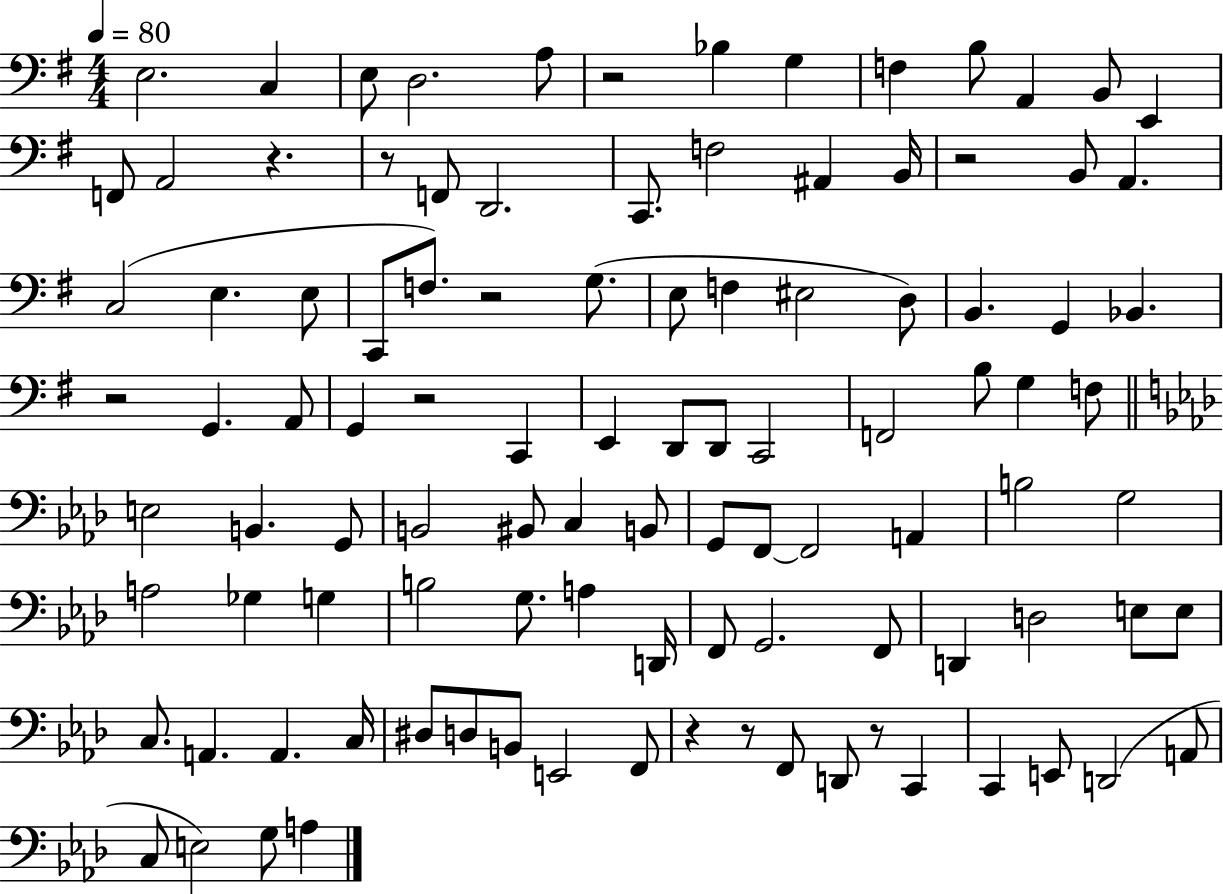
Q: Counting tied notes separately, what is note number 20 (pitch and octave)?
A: B2